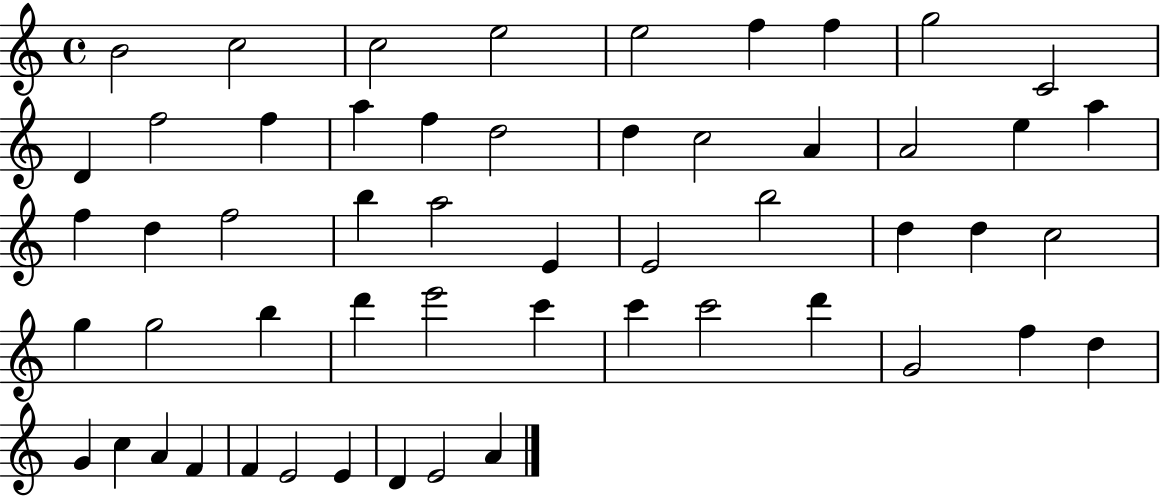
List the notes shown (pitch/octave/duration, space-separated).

B4/h C5/h C5/h E5/h E5/h F5/q F5/q G5/h C4/h D4/q F5/h F5/q A5/q F5/q D5/h D5/q C5/h A4/q A4/h E5/q A5/q F5/q D5/q F5/h B5/q A5/h E4/q E4/h B5/h D5/q D5/q C5/h G5/q G5/h B5/q D6/q E6/h C6/q C6/q C6/h D6/q G4/h F5/q D5/q G4/q C5/q A4/q F4/q F4/q E4/h E4/q D4/q E4/h A4/q